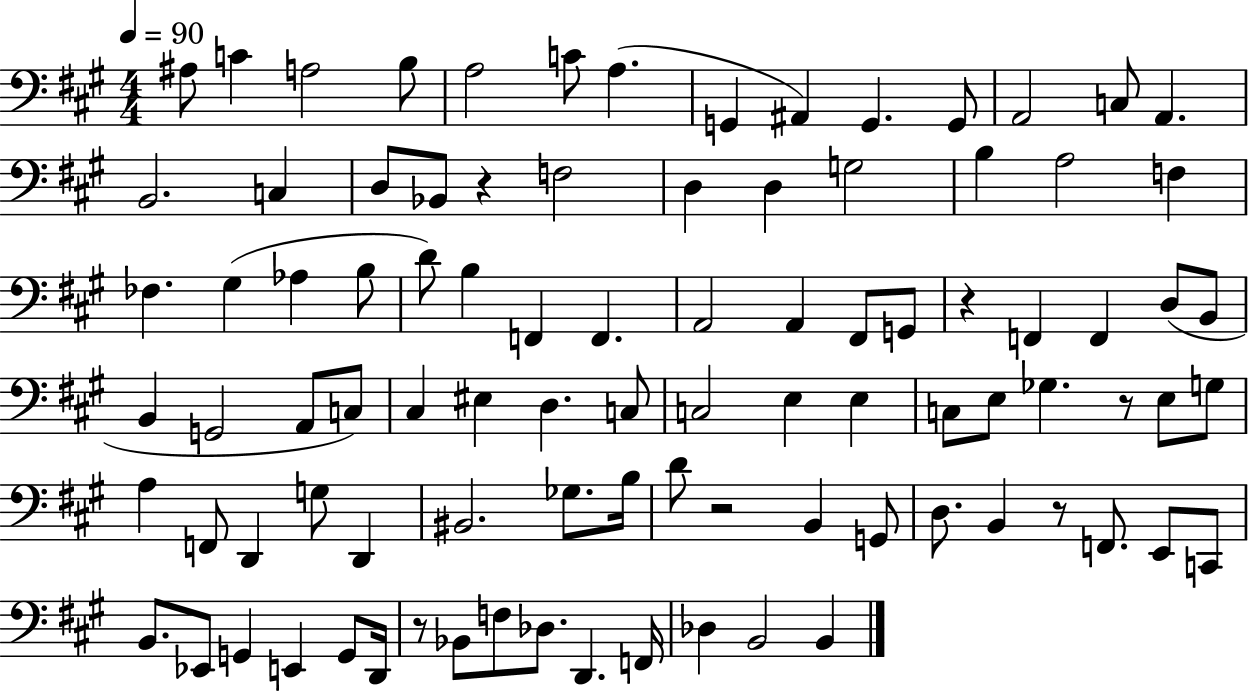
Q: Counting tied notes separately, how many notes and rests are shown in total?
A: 93